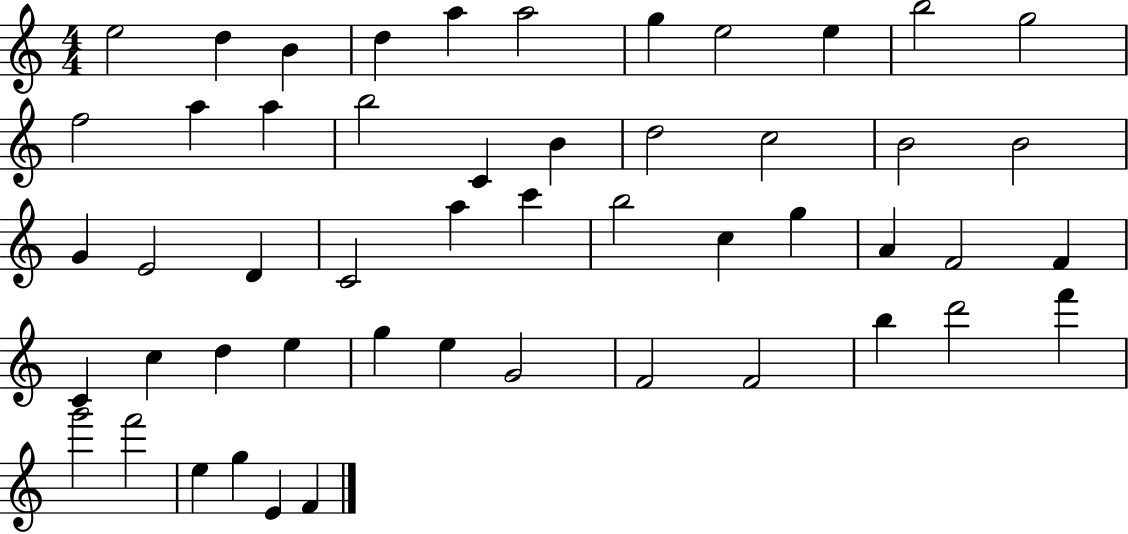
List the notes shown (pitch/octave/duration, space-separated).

E5/h D5/q B4/q D5/q A5/q A5/h G5/q E5/h E5/q B5/h G5/h F5/h A5/q A5/q B5/h C4/q B4/q D5/h C5/h B4/h B4/h G4/q E4/h D4/q C4/h A5/q C6/q B5/h C5/q G5/q A4/q F4/h F4/q C4/q C5/q D5/q E5/q G5/q E5/q G4/h F4/h F4/h B5/q D6/h F6/q G6/h F6/h E5/q G5/q E4/q F4/q